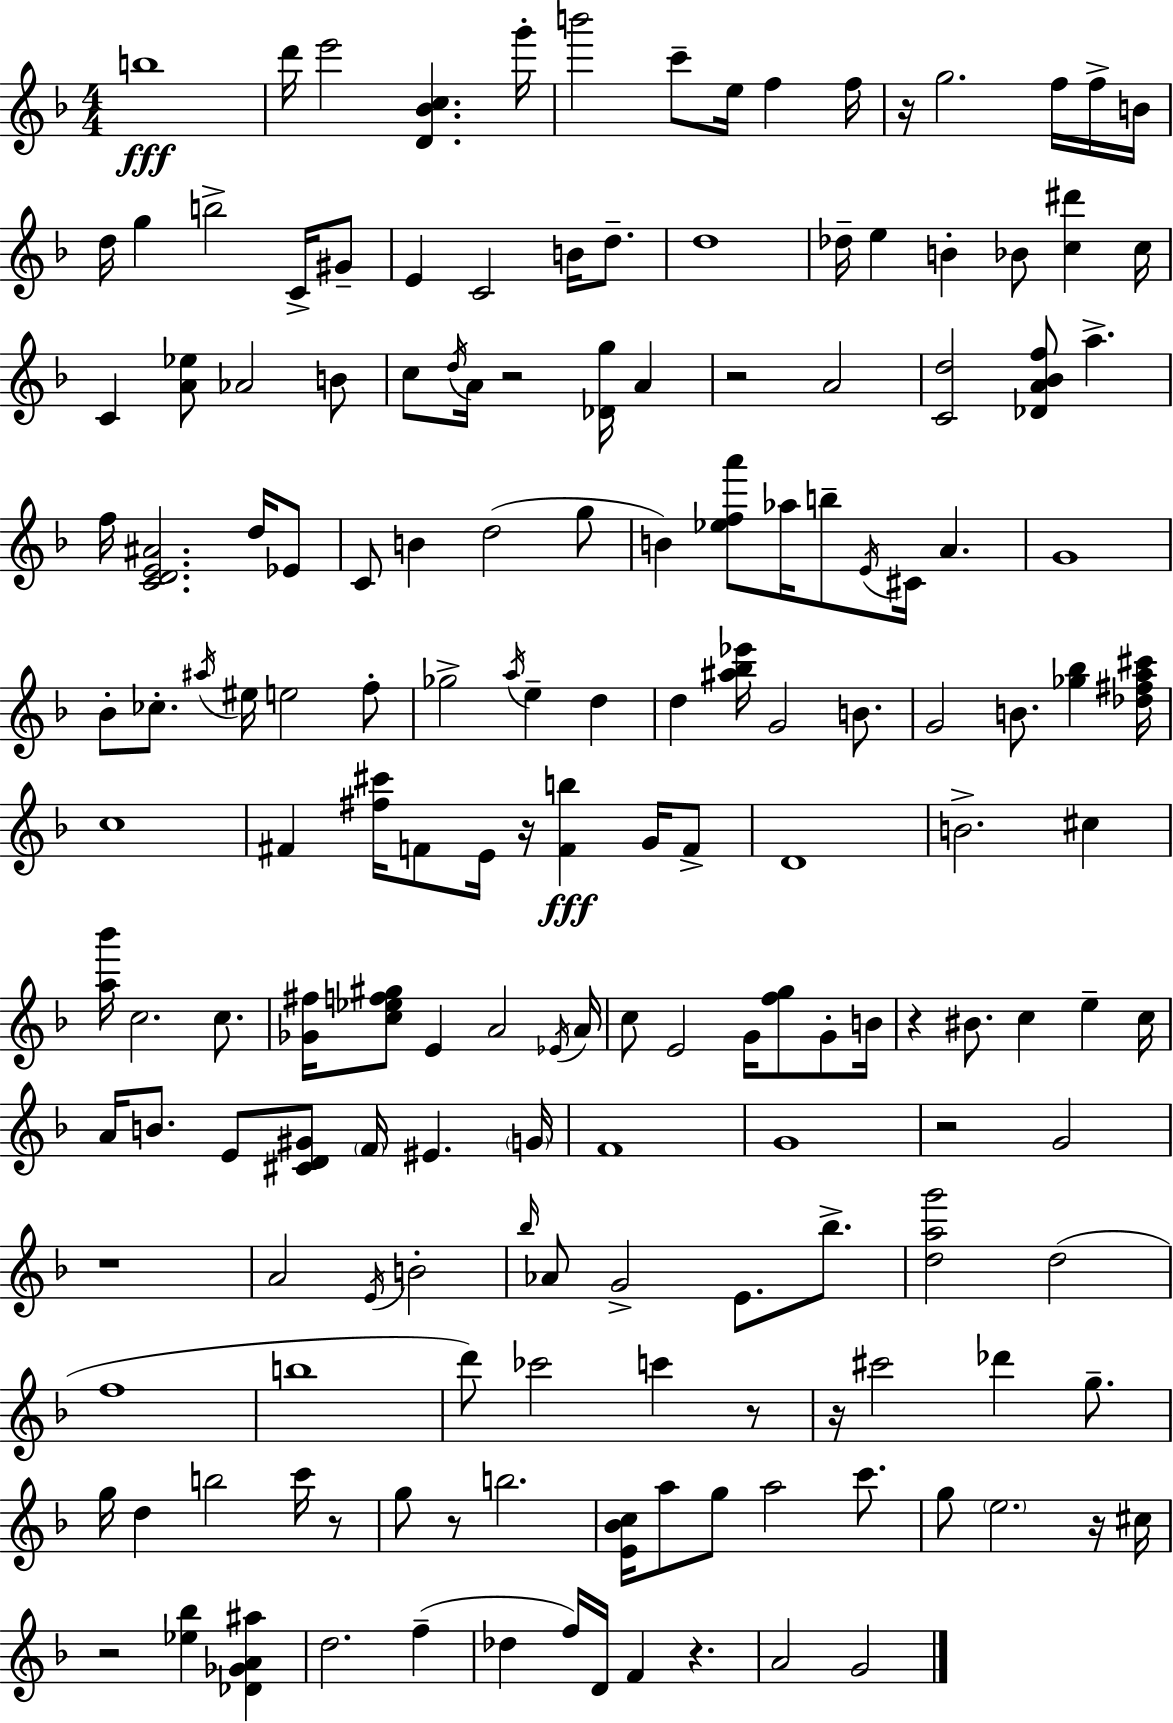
{
  \clef treble
  \numericTimeSignature
  \time 4/4
  \key d \minor
  b''1\fff | d'''16 e'''2 <d' bes' c''>4. g'''16-. | b'''2 c'''8-- e''16 f''4 f''16 | r16 g''2. f''16 f''16-> b'16 | \break d''16 g''4 b''2-> c'16-> gis'8-- | e'4 c'2 b'16 d''8.-- | d''1 | des''16-- e''4 b'4-. bes'8 <c'' dis'''>4 c''16 | \break c'4 <a' ees''>8 aes'2 b'8 | c''8 \acciaccatura { d''16 } a'16 r2 <des' g''>16 a'4 | r2 a'2 | <c' d''>2 <des' a' bes' f''>8 a''4.-> | \break f''16 <c' d' e' ais'>2. d''16 ees'8 | c'8 b'4 d''2( g''8 | b'4) <ees'' f'' a'''>8 aes''16 b''8-- \acciaccatura { e'16 } cis'16 a'4. | g'1 | \break bes'8-. ces''8.-. \acciaccatura { ais''16 } eis''16 e''2 f''8-. | ges''2-> \acciaccatura { a''16 } e''4-- d''4 | d''4 <ais'' bes'' ees'''>16 g'2 b'8. | g'2 b'8. <ges'' bes''>4 <des'' fis'' a'' cis'''>16 | \break c''1 | fis'4 <fis'' cis'''>16 f'8 e'16 r16 <f' b''>4\fff g'16 f'8-> | d'1 | b'2.-> cis''4 | \break <a'' bes'''>16 c''2. c''8. | <ges' fis''>16 <c'' ees'' f'' gis''>8 e'4 a'2 \acciaccatura { ees'16 } a'16 | c''8 e'2 g'16 <f'' g''>8 g'8-. b'16 | r4 bis'8. c''4 e''4-- c''16 | \break a'16 b'8. e'8 <cis' d' gis'>8 \parenthesize f'16 eis'4. \parenthesize g'16 | f'1 | g'1 | r2 g'2 | \break r1 | a'2 \acciaccatura { e'16 } b'2-. | \grace { bes''16 } aes'8 g'2-> e'8. bes''8.-> | <d'' a'' g'''>2 d''2( | \break f''1 | b''1 | d'''8) ces'''2 c'''4 r8 | r16 cis'''2 des'''4 g''8.-- | \break g''16 d''4 b''2 c'''16 r8 | g''8 r8 b''2. | <e' bes' c''>16 a''8 g''8 a''2 c'''8. | g''8 \parenthesize e''2. r16 cis''16 | \break r2 <ees'' bes''>4 <des' ges' a' ais''>4 | d''2. f''4--( | des''4 f''16) d'16 f'4 r4. | a'2 g'2 | \break \bar "|."
}